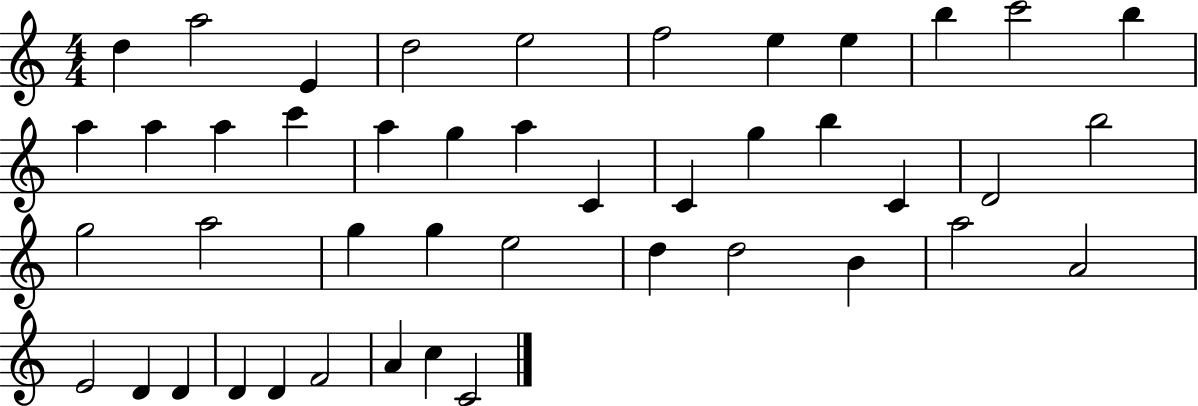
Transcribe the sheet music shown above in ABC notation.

X:1
T:
M:4/4
L:1/8
K:C
d2 a4 E2 | d4 e4 | f4 e2 e2 | b2 c'4 b2 |
a2 a2 a2 c'2 | a2 g2 a2 C2 | C2 g2 b2 C2 | D4 b4 |
g4 a4 | g2 g2 e4 | d2 d4 B2 | a4 A4 |
E4 D2 D2 | D2 D2 F4 | A2 c2 C4 |]